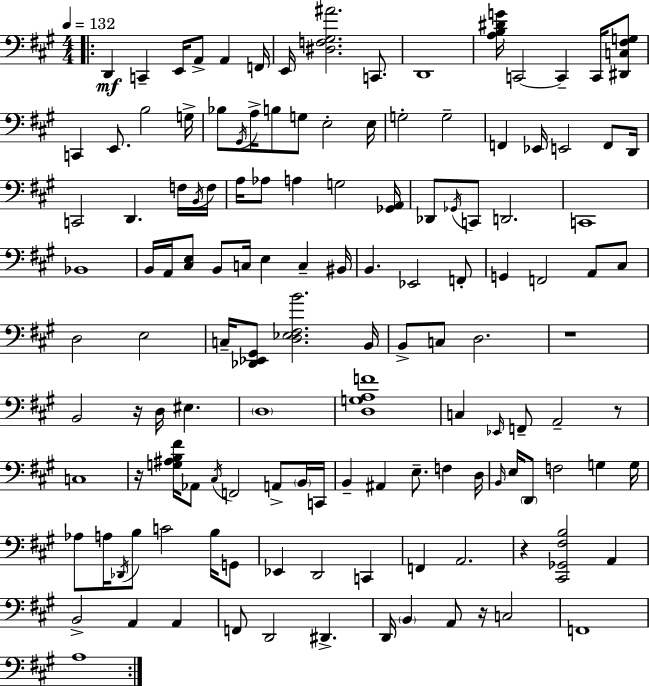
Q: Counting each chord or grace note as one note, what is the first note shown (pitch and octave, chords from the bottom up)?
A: D2